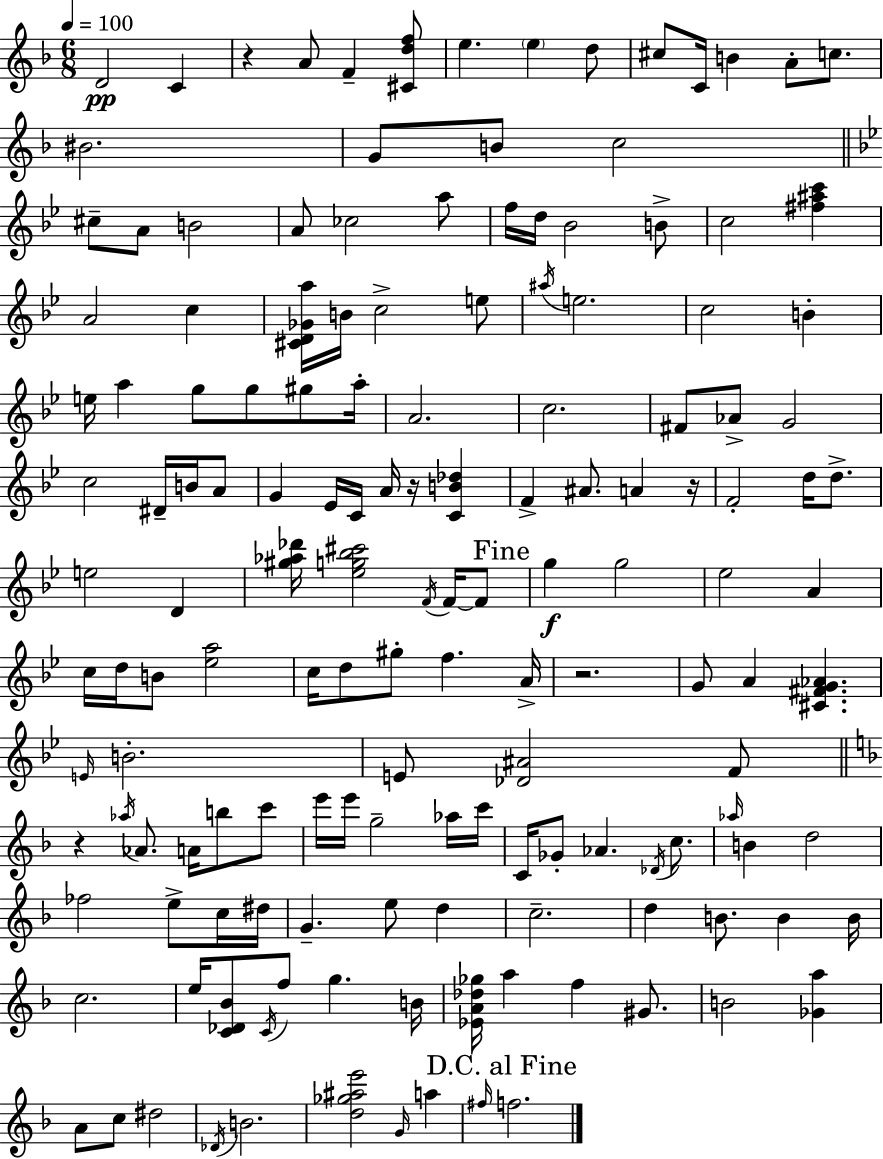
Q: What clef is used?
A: treble